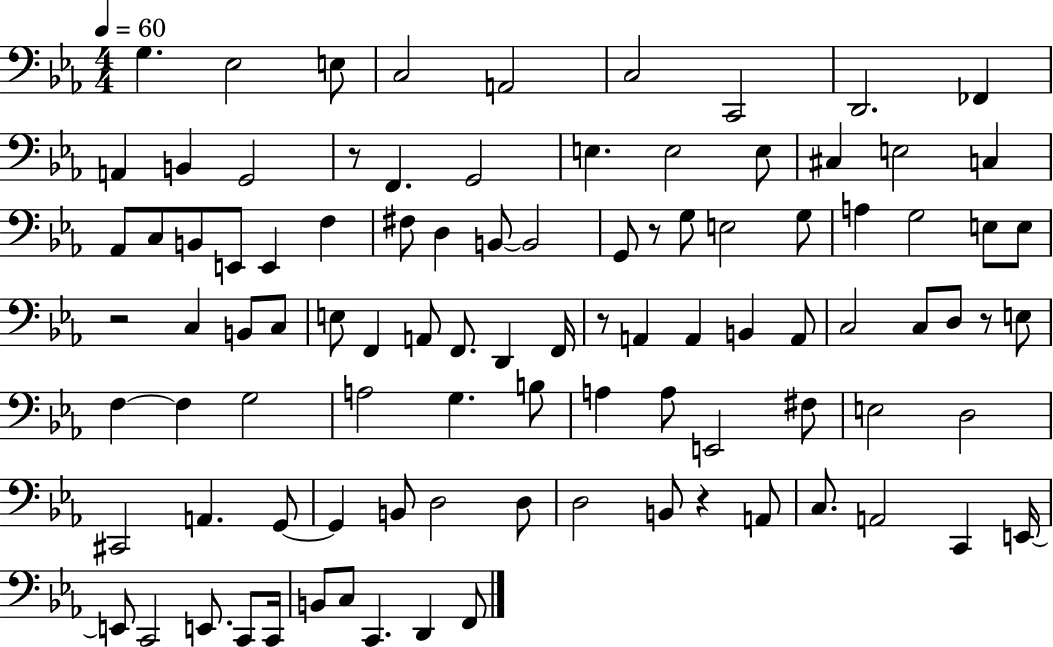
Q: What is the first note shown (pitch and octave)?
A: G3